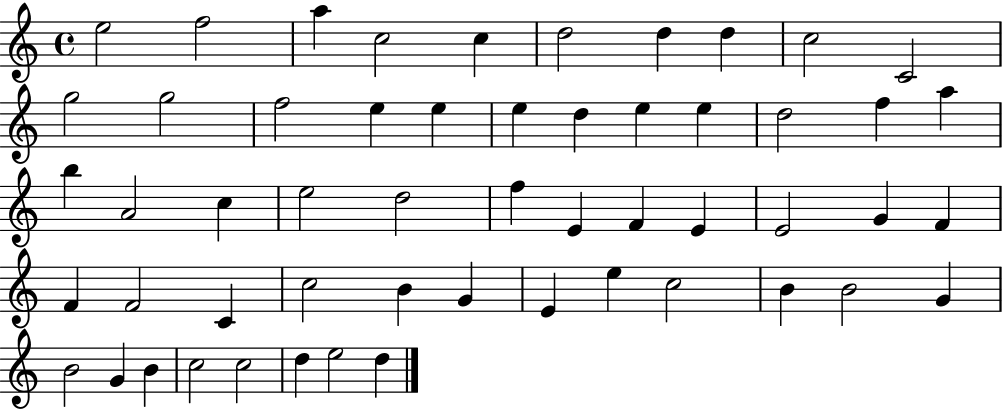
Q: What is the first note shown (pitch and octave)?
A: E5